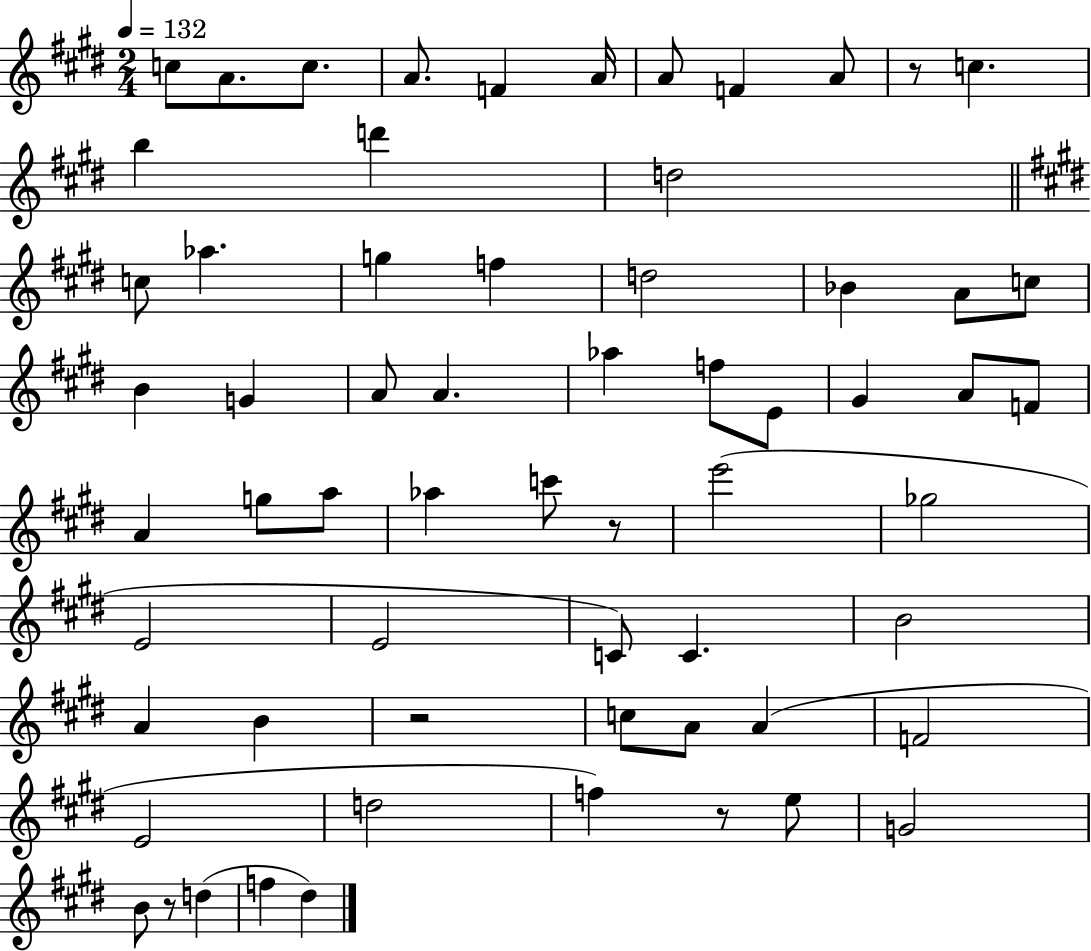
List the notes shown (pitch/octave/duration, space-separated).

C5/e A4/e. C5/e. A4/e. F4/q A4/s A4/e F4/q A4/e R/e C5/q. B5/q D6/q D5/h C5/e Ab5/q. G5/q F5/q D5/h Bb4/q A4/e C5/e B4/q G4/q A4/e A4/q. Ab5/q F5/e E4/e G#4/q A4/e F4/e A4/q G5/e A5/e Ab5/q C6/e R/e E6/h Gb5/h E4/h E4/h C4/e C4/q. B4/h A4/q B4/q R/h C5/e A4/e A4/q F4/h E4/h D5/h F5/q R/e E5/e G4/h B4/e R/e D5/q F5/q D#5/q